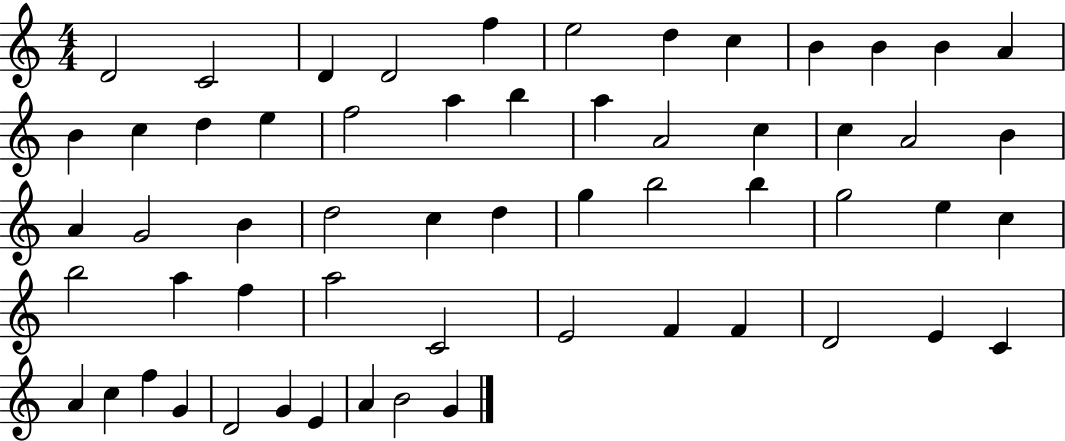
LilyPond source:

{
  \clef treble
  \numericTimeSignature
  \time 4/4
  \key c \major
  d'2 c'2 | d'4 d'2 f''4 | e''2 d''4 c''4 | b'4 b'4 b'4 a'4 | \break b'4 c''4 d''4 e''4 | f''2 a''4 b''4 | a''4 a'2 c''4 | c''4 a'2 b'4 | \break a'4 g'2 b'4 | d''2 c''4 d''4 | g''4 b''2 b''4 | g''2 e''4 c''4 | \break b''2 a''4 f''4 | a''2 c'2 | e'2 f'4 f'4 | d'2 e'4 c'4 | \break a'4 c''4 f''4 g'4 | d'2 g'4 e'4 | a'4 b'2 g'4 | \bar "|."
}